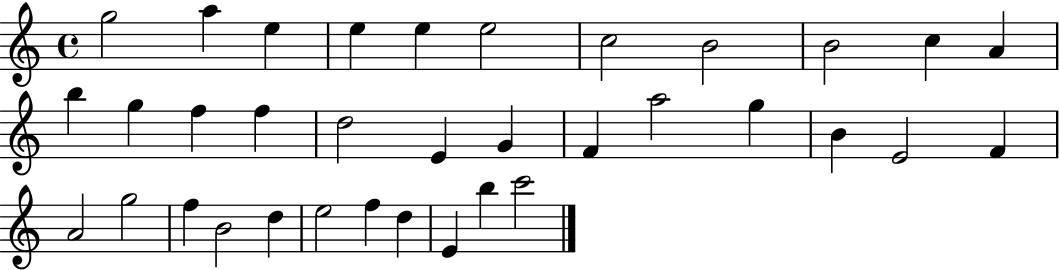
G5/h A5/q E5/q E5/q E5/q E5/h C5/h B4/h B4/h C5/q A4/q B5/q G5/q F5/q F5/q D5/h E4/q G4/q F4/q A5/h G5/q B4/q E4/h F4/q A4/h G5/h F5/q B4/h D5/q E5/h F5/q D5/q E4/q B5/q C6/h